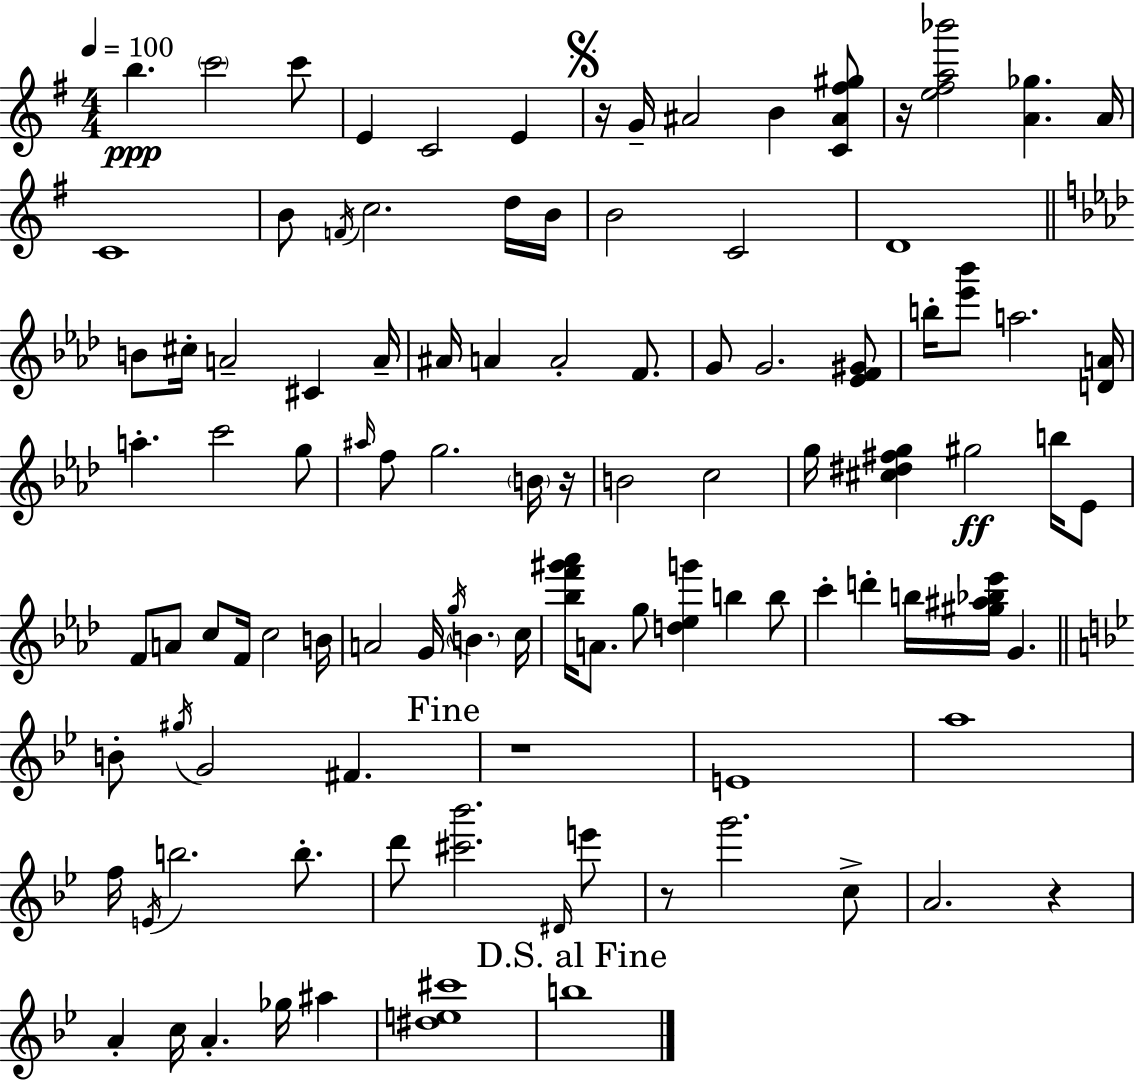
{
  \clef treble
  \numericTimeSignature
  \time 4/4
  \key e \minor
  \tempo 4 = 100
  b''4.\ppp \parenthesize c'''2 c'''8 | e'4 c'2 e'4 | \mark \markup { \musicglyph "scripts.segno" } r16 g'16-- ais'2 b'4 <c' ais' fis'' gis''>8 | r16 <e'' fis'' a'' bes'''>2 <a' ges''>4. a'16 | \break c'1 | b'8 \acciaccatura { f'16 } c''2. d''16 b'16 | b'2 c'2 | d'1 | \break \bar "||" \break \key aes \major b'8 cis''16-. a'2-- cis'4 a'16-- | ais'16 a'4 a'2-. f'8. | g'8 g'2. <ees' f' gis'>8 | b''16-. <ees''' bes'''>8 a''2. <d' a'>16 | \break a''4.-. c'''2 g''8 | \grace { ais''16 } f''8 g''2. \parenthesize b'16 r16 | b'2 c''2 | g''16 <cis'' dis'' fis'' g''>4 gis''2\ff b''16 ees'8 | \break f'8 a'8 c''8 f'16 c''2 b'16 | a'2 g'16 \acciaccatura { g''16 } \parenthesize b'4. c''16 | <bes'' f''' gis''' aes'''>16 a'8. g''8 <d'' ees'' g'''>4 b''4 b''8 | c'''4-. d'''4-. b''16 <gis'' ais'' bes'' ees'''>16 g'4. | \break \bar "||" \break \key bes \major b'8-. \acciaccatura { gis''16 } g'2 fis'4. | \once \override Score.RehearsalMark.break-visibility = #begin-of-line-invisible \once \override Score.RehearsalMark.self-alignment-X = #RIGHT \mark "Fine" r1 | e'1 | a''1 | \break f''16 \acciaccatura { e'16 } b''2. b''8.-. | d'''8 <cis''' bes'''>2. \grace { dis'16 } e'''8 | r8 g'''2. c''8-> | a'2. r4 | \break a'4-. c''16 a'4.-. ges''16 ais''4 | <dis'' e'' cis'''>1 | b''1 | \once \override Score.RehearsalMark.break-visibility = #begin-of-line-invisible \once \override Score.RehearsalMark.self-alignment-X = #RIGHT \mark "D.S. al Fine" \bar "|."
}